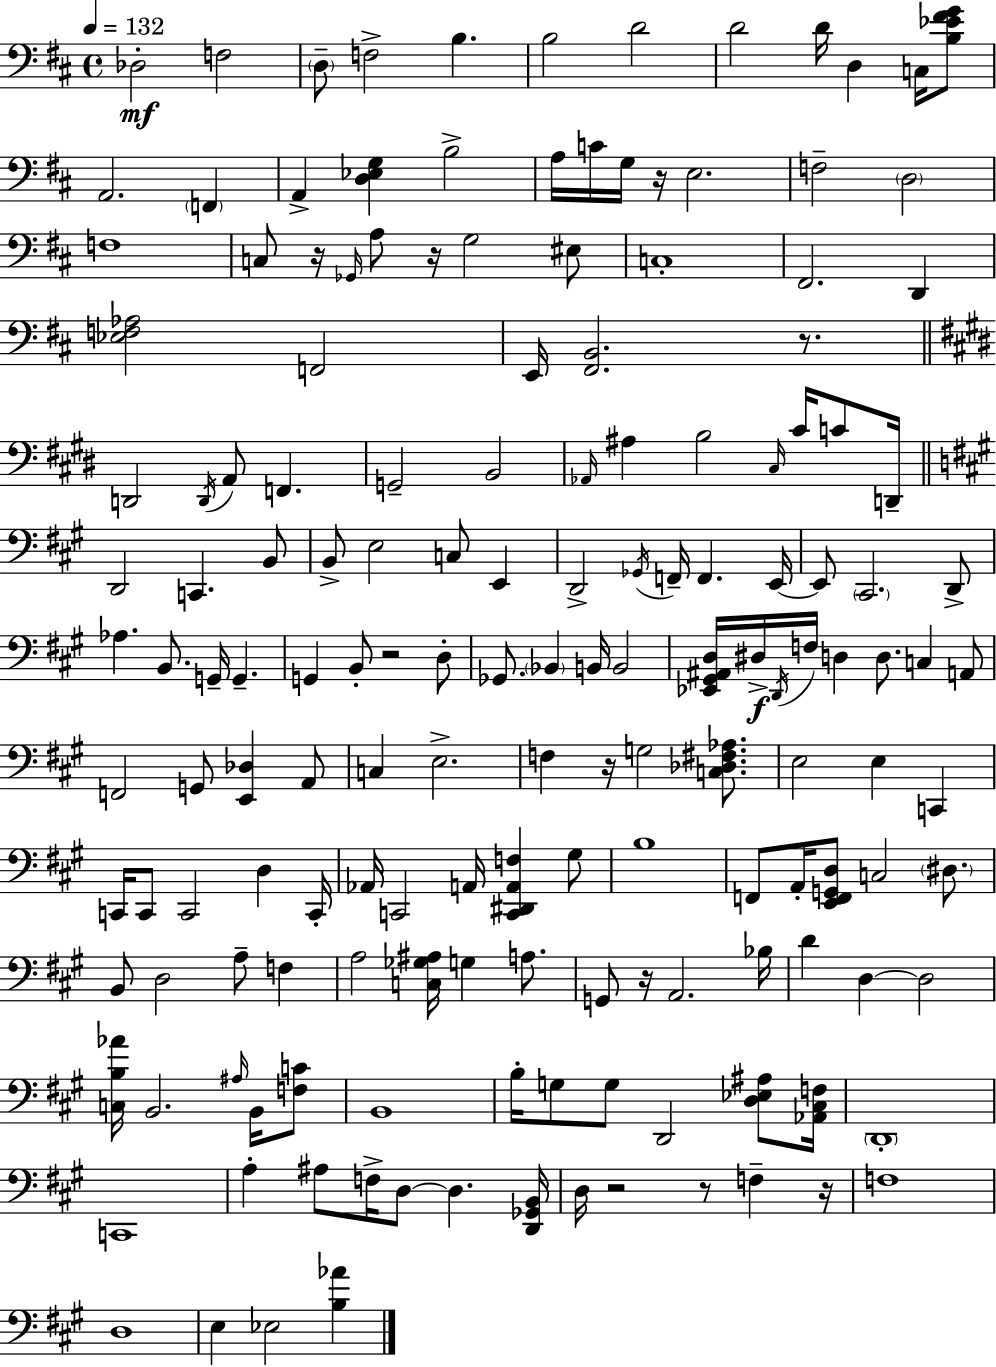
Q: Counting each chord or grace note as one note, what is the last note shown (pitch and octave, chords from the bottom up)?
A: [B3,Ab4]